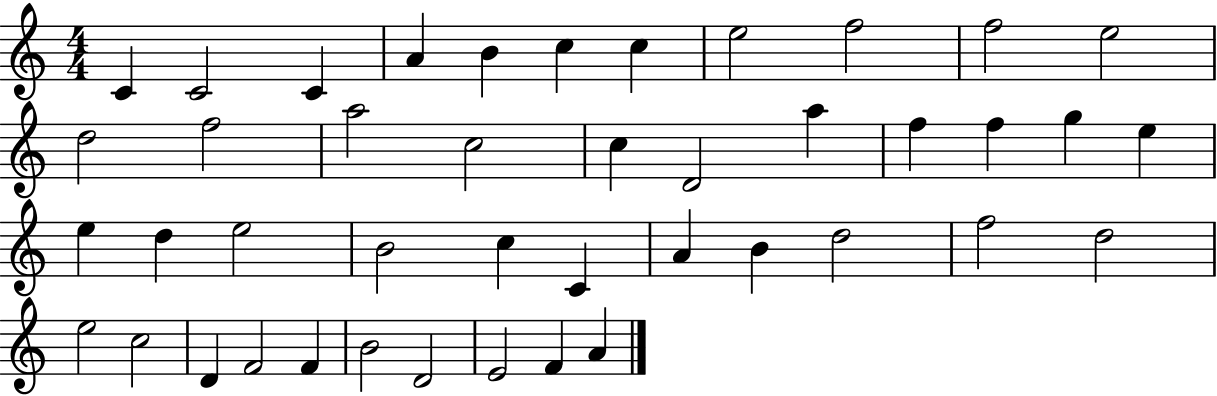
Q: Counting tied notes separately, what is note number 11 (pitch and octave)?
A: E5